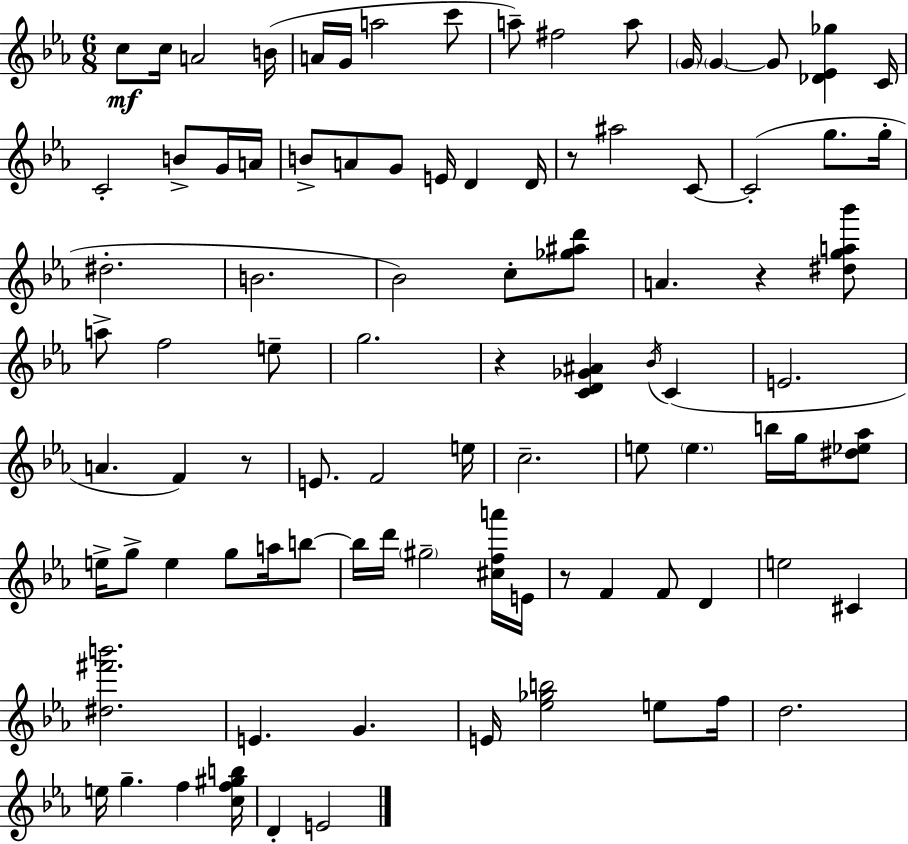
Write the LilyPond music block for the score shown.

{
  \clef treble
  \numericTimeSignature
  \time 6/8
  \key ees \major
  c''8\mf c''16 a'2 b'16( | a'16 g'16 a''2 c'''8 | a''8--) fis''2 a''8 | \parenthesize g'16 \parenthesize g'4~ g'8 <des' ees' ges''>4 c'16 | \break c'2-. b'8-> g'16 a'16 | b'8-> a'8 g'8 e'16 d'4 d'16 | r8 ais''2 c'8~ | c'2-.( g''8. g''16-. | \break dis''2.-. | b'2. | bes'2) c''8-. <ges'' ais'' d'''>8 | a'4. r4 <dis'' g'' a'' bes'''>8 | \break a''8-> f''2 e''8-- | g''2. | r4 <c' d' ges' ais'>4 \acciaccatura { bes'16 } c'4( | e'2. | \break a'4. f'4) r8 | e'8. f'2 e''16 | c''2.-- | e''8 \parenthesize e''4. b''16 g''16 <dis'' ees'' aes''>8 | \break e''16-> g''8-> e''4 g''8 a''16 b''8~ | b''16 d'''16 \parenthesize gis''2-- <cis'' f'' a'''>16 e'16 | r8 f'4 f'8 d'4 | e''2 cis'4 | \break <dis'' fis''' b'''>2. | e'4. g'4. | e'16 <ees'' ges'' b''>2 e''8 f''16 | d''2. | \break e''16 g''4.-- f''4 <c'' f'' gis'' b''>16 | d'4-. e'2 | \bar "|."
}